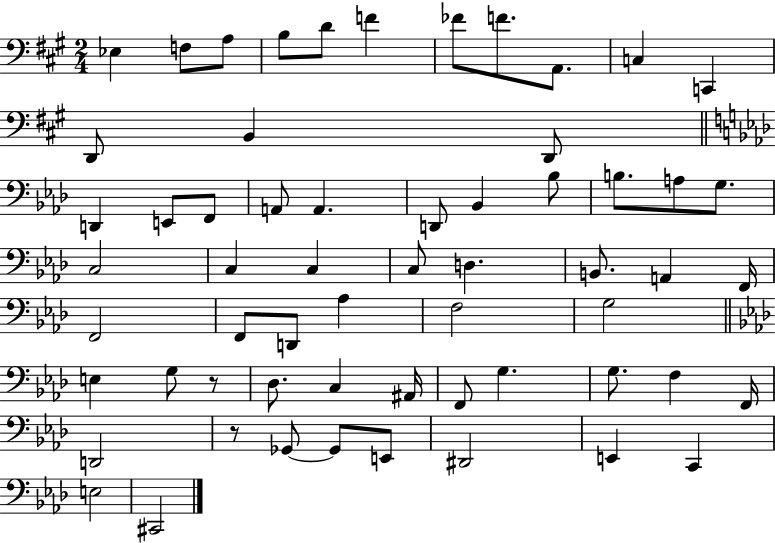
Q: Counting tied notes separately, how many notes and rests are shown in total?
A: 60